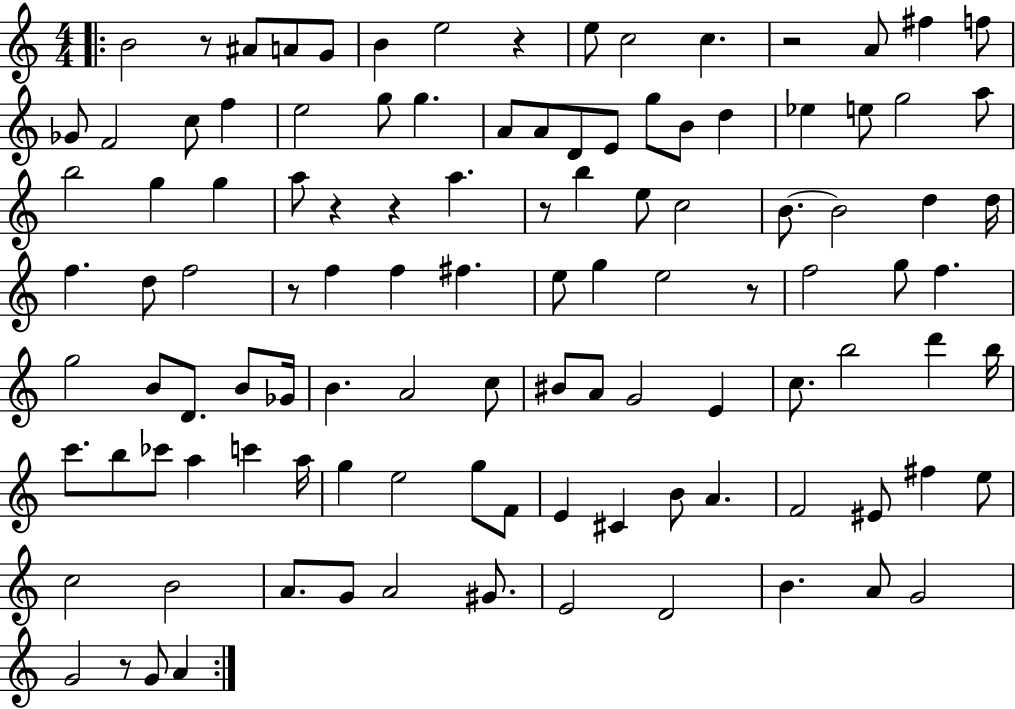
{
  \clef treble
  \numericTimeSignature
  \time 4/4
  \key c \major
  \repeat volta 2 { \bar ".|:" b'2 r8 ais'8 a'8 g'8 | b'4 e''2 r4 | e''8 c''2 c''4. | r2 a'8 fis''4 f''8 | \break ges'8 f'2 c''8 f''4 | e''2 g''8 g''4. | a'8 a'8 d'8 e'8 g''8 b'8 d''4 | ees''4 e''8 g''2 a''8 | \break b''2 g''4 g''4 | a''8 r4 r4 a''4. | r8 b''4 e''8 c''2 | b'8.~ b'2 d''4 d''16 | \break f''4. d''8 f''2 | r8 f''4 f''4 fis''4. | e''8 g''4 e''2 r8 | f''2 g''8 f''4. | \break g''2 b'8 d'8. b'8 ges'16 | b'4. a'2 c''8 | bis'8 a'8 g'2 e'4 | c''8. b''2 d'''4 b''16 | \break c'''8. b''8 ces'''8 a''4 c'''4 a''16 | g''4 e''2 g''8 f'8 | e'4 cis'4 b'8 a'4. | f'2 eis'8 fis''4 e''8 | \break c''2 b'2 | a'8. g'8 a'2 gis'8. | e'2 d'2 | b'4. a'8 g'2 | \break g'2 r8 g'8 a'4 | }
}